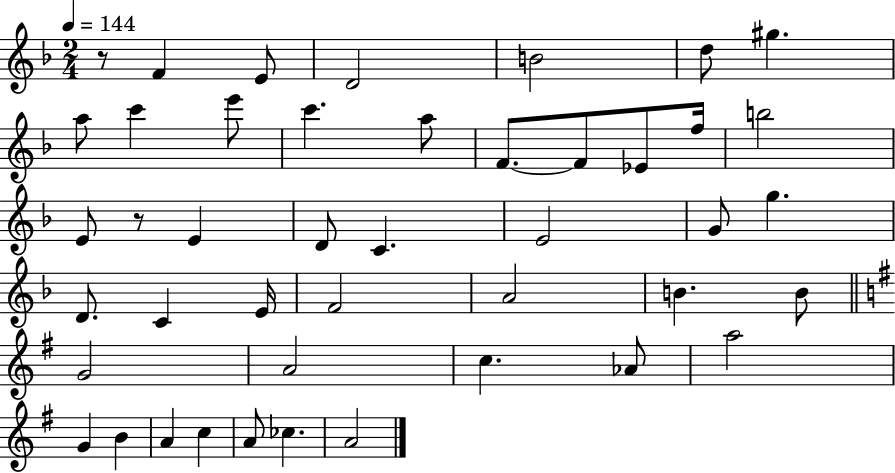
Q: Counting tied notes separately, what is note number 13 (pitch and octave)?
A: F4